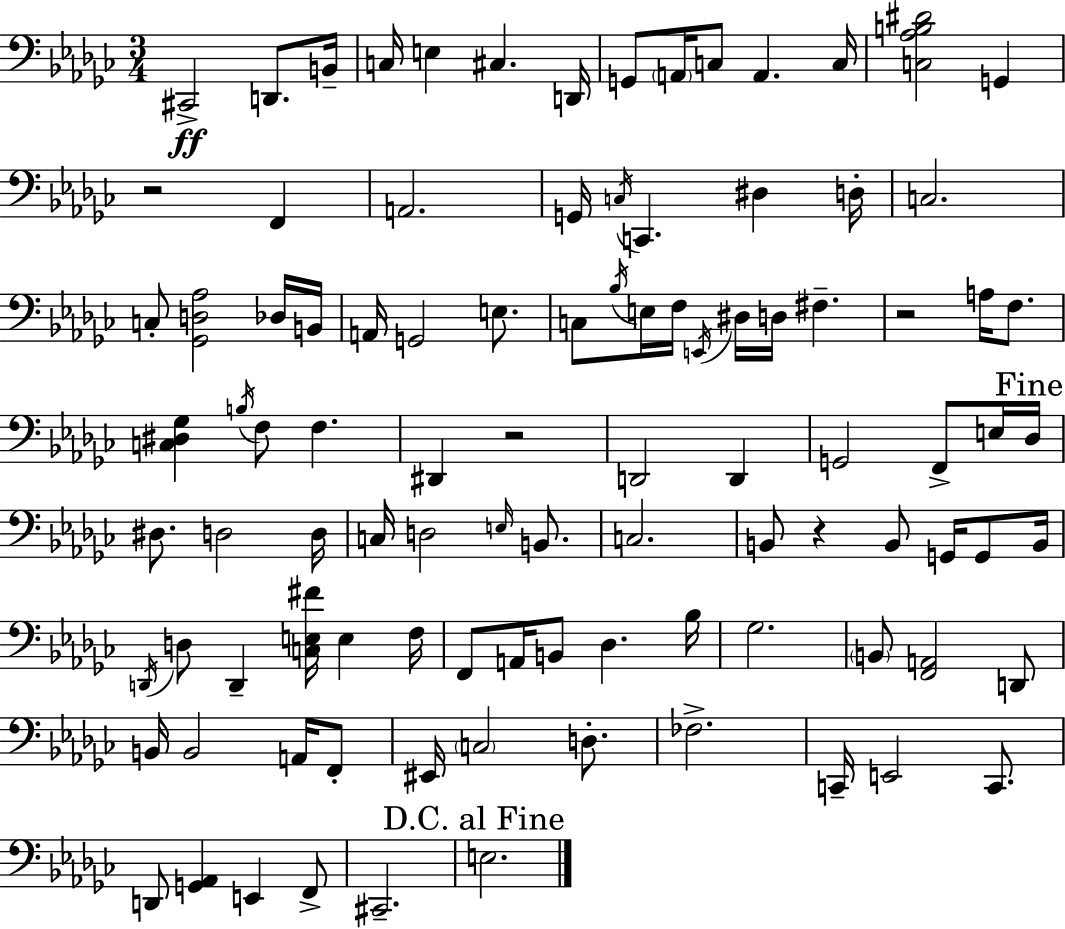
{
  \clef bass
  \numericTimeSignature
  \time 3/4
  \key ees \minor
  cis,2->\ff d,8. b,16-- | c16 e4 cis4. d,16 | g,8 \parenthesize a,16 c8 a,4. c16 | <c aes b dis'>2 g,4 | \break r2 f,4 | a,2. | g,16 \acciaccatura { c16 } c,4. dis4 d16-. | c2. | \break c8-. <ges, d aes>2 des16 b,16 | a,16 g,2 e8. | c8 \acciaccatura { bes16 } e16 f16 \acciaccatura { e,16 } dis16 d16 fis4.-- | r2 a16 f8. | \break <c dis ges>4 \acciaccatura { b16 } f8 f4. | dis,4 r2 | d,2 d,4 | g,2 f,8-> e16 des16 | \break \once \override Score.RehearsalMark.break-visibility = #begin-of-line-invisible \once \override Score.RehearsalMark.self-alignment-X = #RIGHT \mark "Fine" dis8. d2 d16 | c16 d2 \grace { e16 } b,8. | c2. | b,8 r4 b,8 g,16 g,8 b,16 | \break \acciaccatura { d,16 } d8 d,4-- <c e fis'>16 e4 f16 | f,8 a,16 b,8 des4. bes16 | ges2. | \parenthesize b,8 <f, a,>2 d,8 | \break b,16 b,2 a,16 f,8-. | eis,16 \parenthesize c2 d8.-. | fes2.-> | c,16-- e,2 c,8. | \break d,8 <g, aes,>4 e,4 f,8-> | cis,2.-- | e2. | \once \override Score.RehearsalMark.break-visibility = #begin-of-line-invisible \once \override Score.RehearsalMark.self-alignment-X = #RIGHT \mark "D.C. al Fine" \bar "|."
}